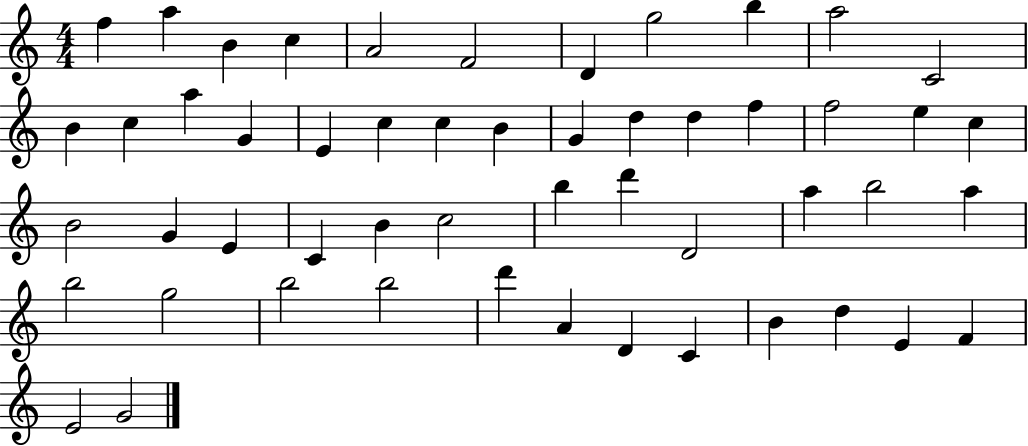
{
  \clef treble
  \numericTimeSignature
  \time 4/4
  \key c \major
  f''4 a''4 b'4 c''4 | a'2 f'2 | d'4 g''2 b''4 | a''2 c'2 | \break b'4 c''4 a''4 g'4 | e'4 c''4 c''4 b'4 | g'4 d''4 d''4 f''4 | f''2 e''4 c''4 | \break b'2 g'4 e'4 | c'4 b'4 c''2 | b''4 d'''4 d'2 | a''4 b''2 a''4 | \break b''2 g''2 | b''2 b''2 | d'''4 a'4 d'4 c'4 | b'4 d''4 e'4 f'4 | \break e'2 g'2 | \bar "|."
}